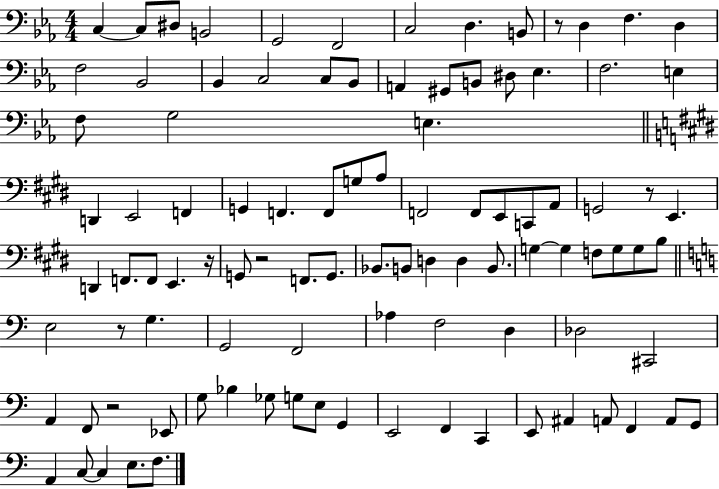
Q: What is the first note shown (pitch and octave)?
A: C3